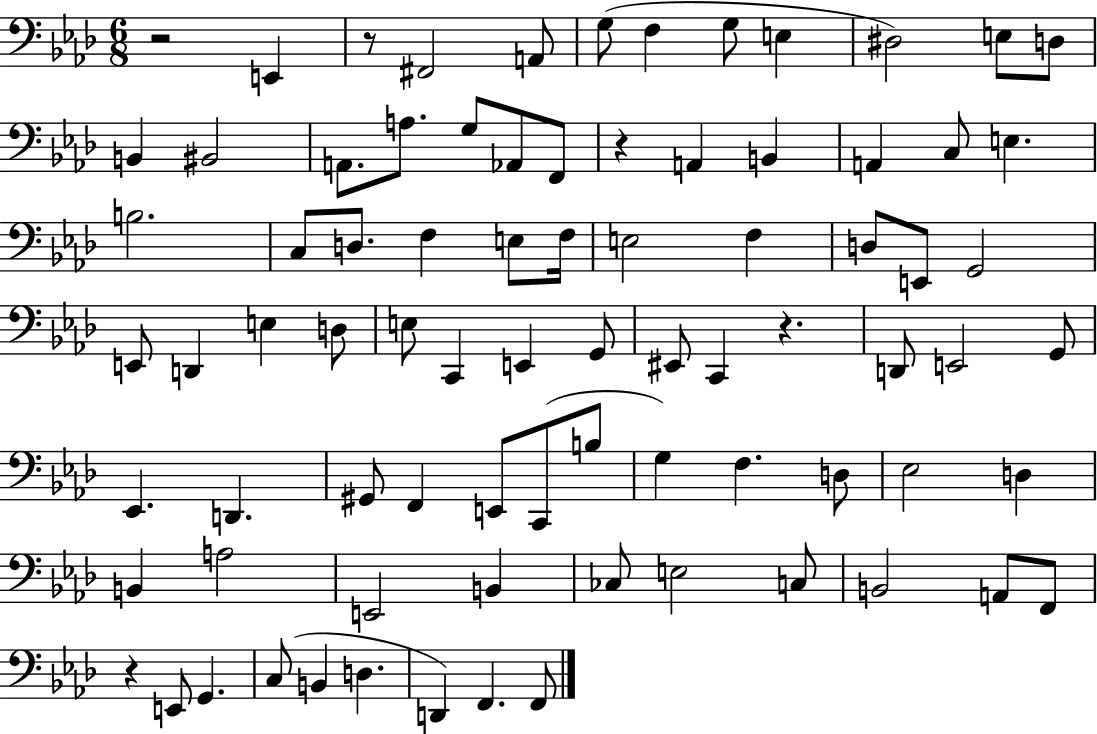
R/h E2/q R/e F#2/h A2/e G3/e F3/q G3/e E3/q D#3/h E3/e D3/e B2/q B#2/h A2/e. A3/e. G3/e Ab2/e F2/e R/q A2/q B2/q A2/q C3/e E3/q. B3/h. C3/e D3/e. F3/q E3/e F3/s E3/h F3/q D3/e E2/e G2/h E2/e D2/q E3/q D3/e E3/e C2/q E2/q G2/e E#2/e C2/q R/q. D2/e E2/h G2/e Eb2/q. D2/q. G#2/e F2/q E2/e C2/e B3/e G3/q F3/q. D3/e Eb3/h D3/q B2/q A3/h E2/h B2/q Cb3/e E3/h C3/e B2/h A2/e F2/e R/q E2/e G2/q. C3/e B2/q D3/q. D2/q F2/q. F2/e